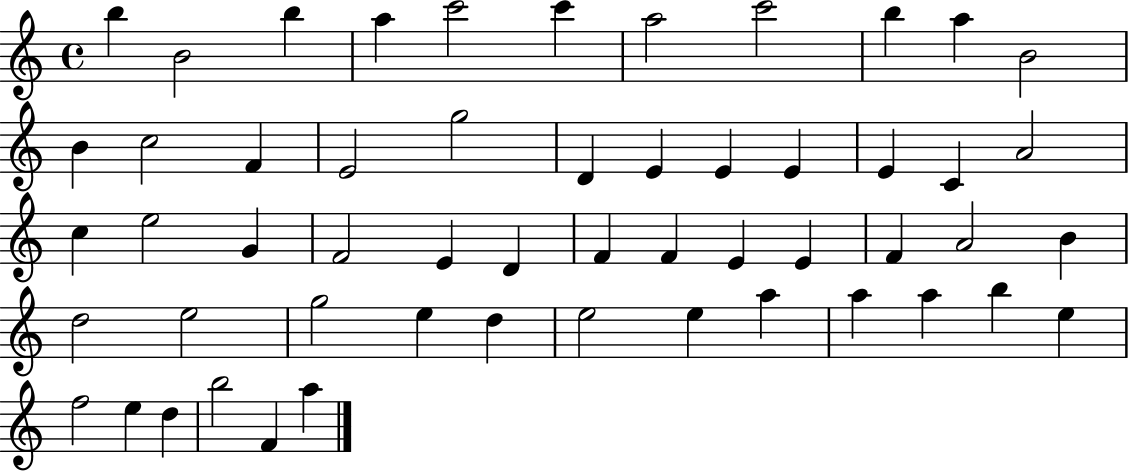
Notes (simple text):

B5/q B4/h B5/q A5/q C6/h C6/q A5/h C6/h B5/q A5/q B4/h B4/q C5/h F4/q E4/h G5/h D4/q E4/q E4/q E4/q E4/q C4/q A4/h C5/q E5/h G4/q F4/h E4/q D4/q F4/q F4/q E4/q E4/q F4/q A4/h B4/q D5/h E5/h G5/h E5/q D5/q E5/h E5/q A5/q A5/q A5/q B5/q E5/q F5/h E5/q D5/q B5/h F4/q A5/q